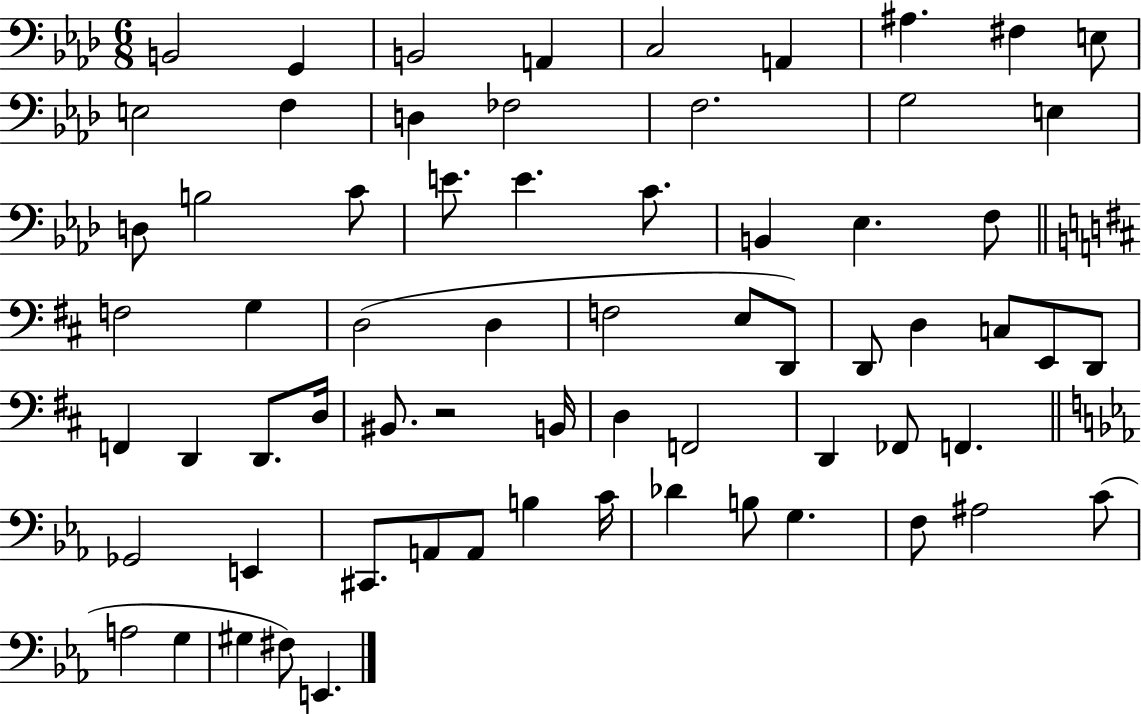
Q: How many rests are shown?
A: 1